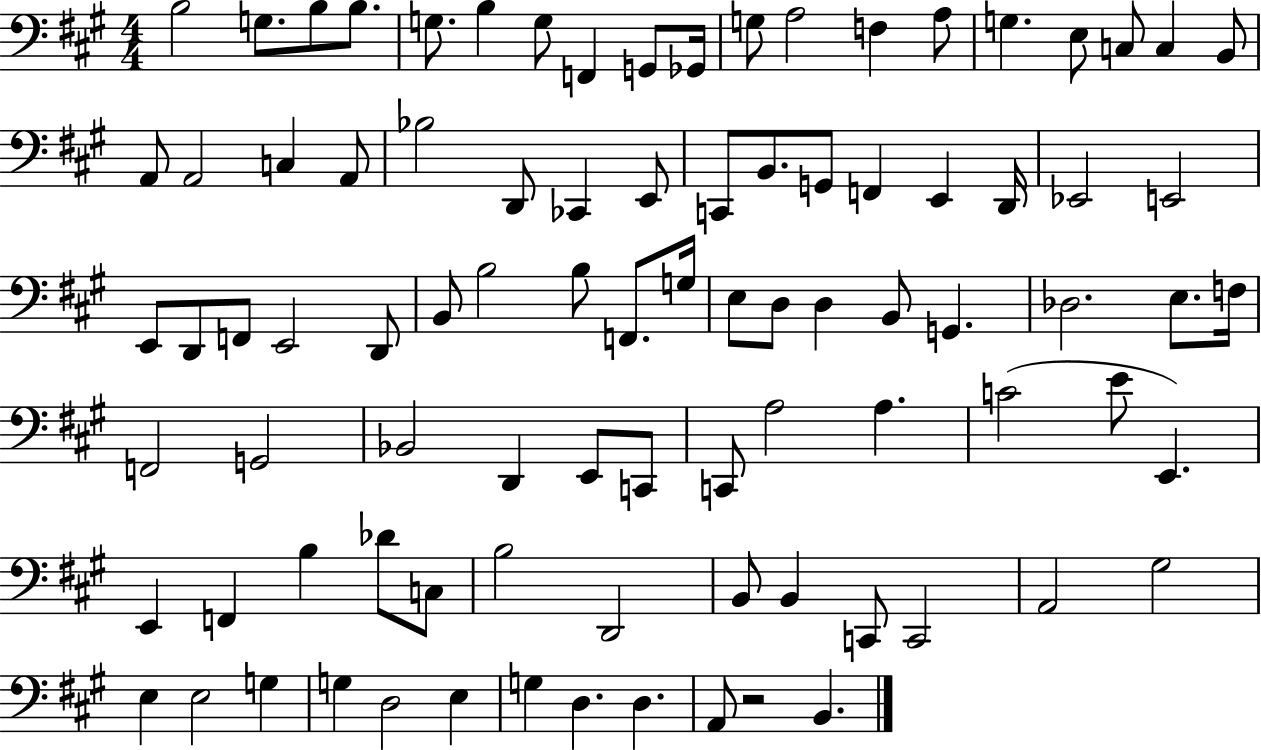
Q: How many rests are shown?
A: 1